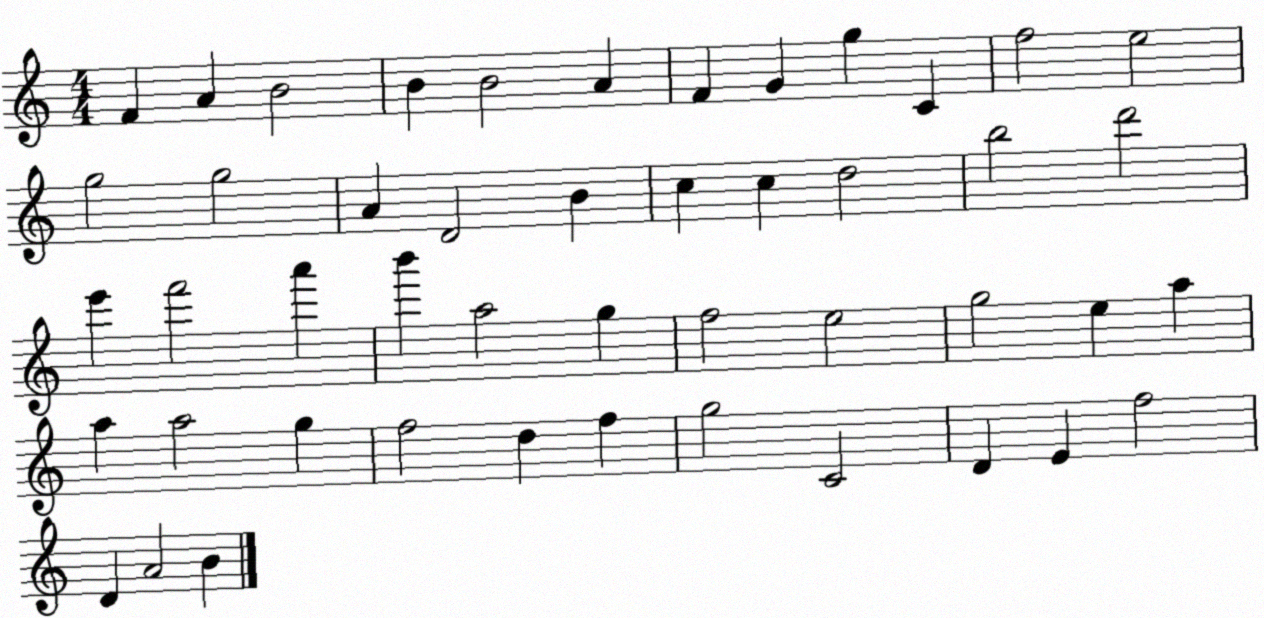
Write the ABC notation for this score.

X:1
T:
M:4/4
L:1/8
K:C
F2 A2 B4 | B2 B4 A2 | F2 G2 g2 C2 | f4 e4 |
g4 g4 | A2 D4 B2 | c2 c2 d4 | b4 d'4 |
e'2 f'4 a'2 | b'2 a4 g2 | f4 e4 | g4 e2 a2 |
a2 a4 g2 | f4 d2 f2 | g4 C4 | D2 E2 f4 |
D2 A4 B2 |]